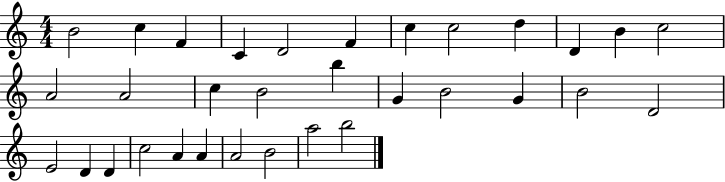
X:1
T:
M:4/4
L:1/8
K:C
B4 c2 F2 | C2 D4 F2 | c2 c4 d2 | D2 B2 c4 |
A4 A4 | c2 B4 b2 | G2 B4 G2 | B4 D4 |
E4 D2 D2 | c4 A2 A2 | A4 B4 | a4 b4 |]